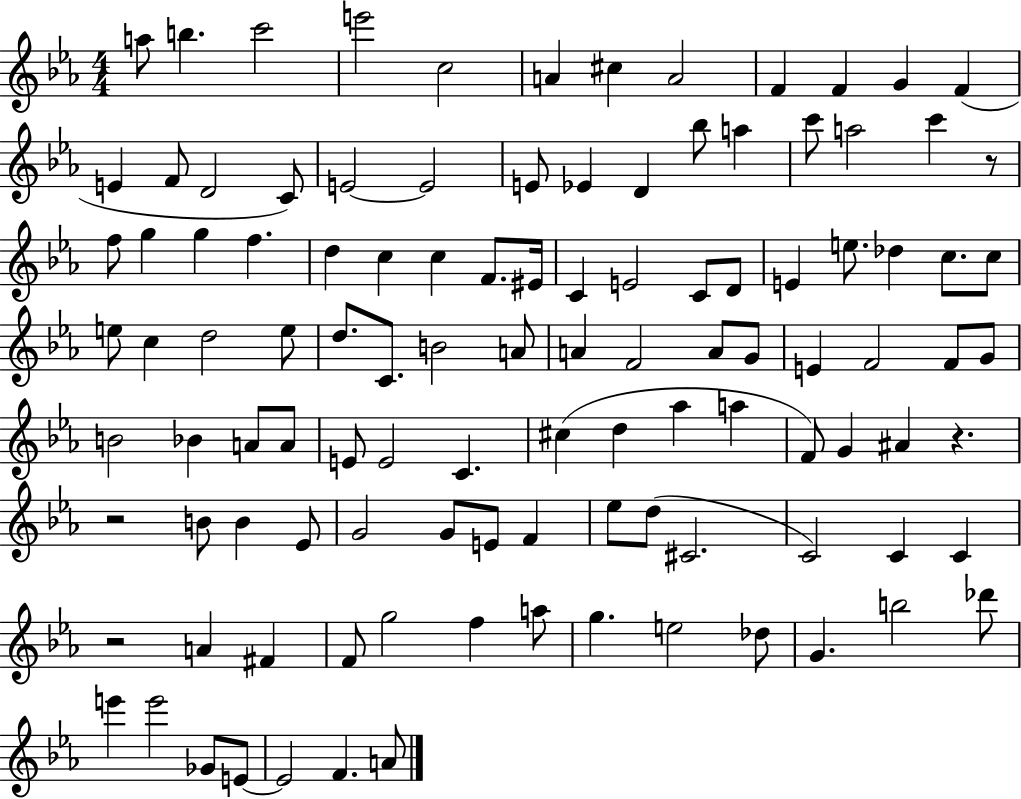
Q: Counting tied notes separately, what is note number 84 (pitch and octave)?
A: C#4